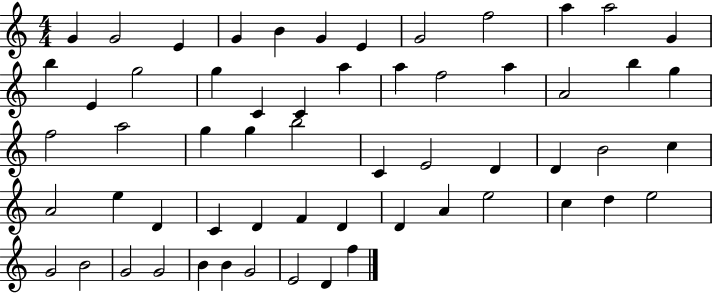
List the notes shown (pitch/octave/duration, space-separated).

G4/q G4/h E4/q G4/q B4/q G4/q E4/q G4/h F5/h A5/q A5/h G4/q B5/q E4/q G5/h G5/q C4/q C4/q A5/q A5/q F5/h A5/q A4/h B5/q G5/q F5/h A5/h G5/q G5/q B5/h C4/q E4/h D4/q D4/q B4/h C5/q A4/h E5/q D4/q C4/q D4/q F4/q D4/q D4/q A4/q E5/h C5/q D5/q E5/h G4/h B4/h G4/h G4/h B4/q B4/q G4/h E4/h D4/q F5/q